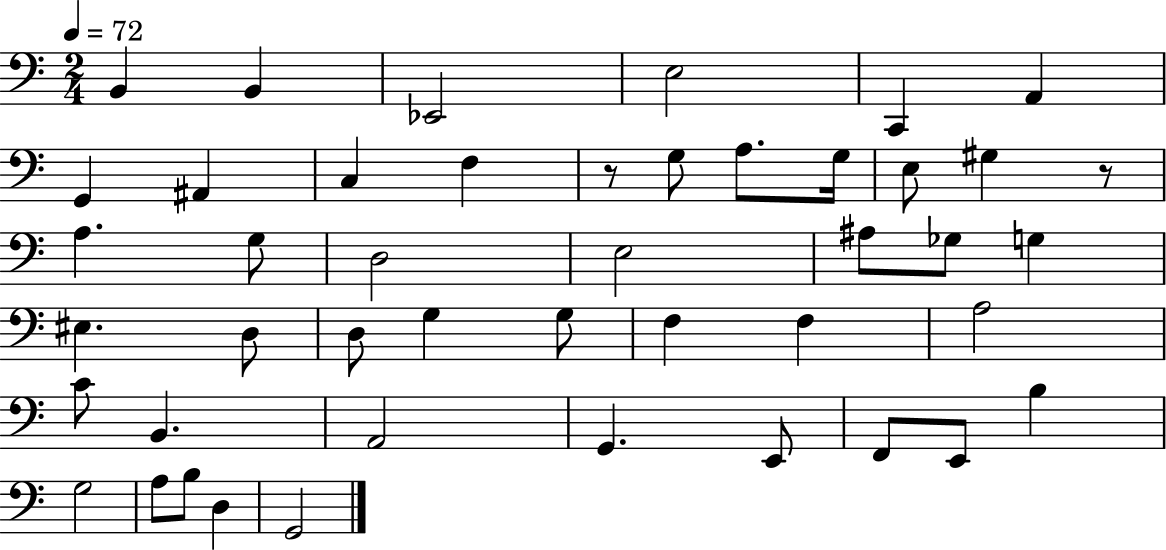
X:1
T:
M:2/4
L:1/8
Q:1/4=72
K:C clef=bass
B,,2 B,,2 | _E,,4 | E,4 | C,,2 A,,2 |
G,,2 ^A,,2 | C,2 F,2 | z G, A,3/2 G,/2 | E, ^G,2 z |
A,3 G, | D,4 | E,4 | ^A, _G, =G,2 |
^E,3 D, | D, G,2 G, | F,2 F,2 | A,4 |
C B,,3 | A,,4 | G,,3 E,, | F,, E,, B,2 |
G,4 | A, B, D,2 | G,,4 |]